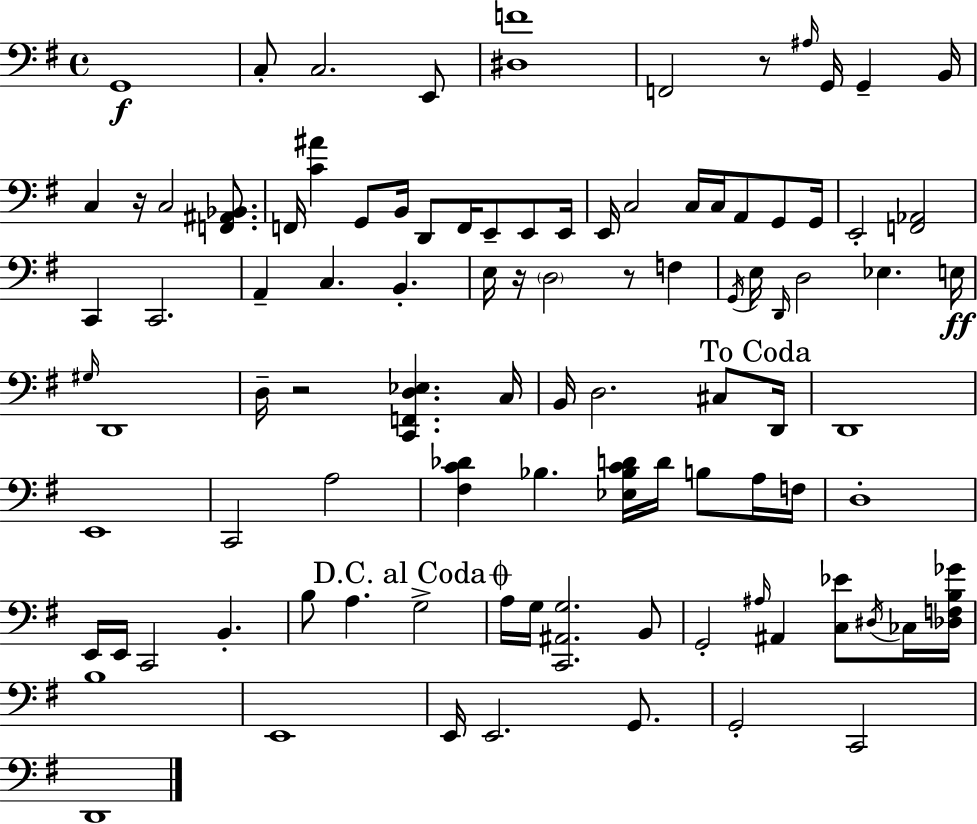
G2/w C3/e C3/h. E2/e [D#3,F4]/w F2/h R/e {A#3/s} G2/s G2/q B2/s C3/q R/s C3/h [F2,A#2,Bb2]/e. F2/s [C4,A#4]/q G2/e B2/s D2/e F2/s E2/e E2/e E2/s E2/s C3/h C3/s C3/s A2/e G2/e G2/s E2/h [F2,Ab2]/h C2/q C2/h. A2/q C3/q. B2/q. E3/s R/s D3/h R/e F3/q {G2/s} E3/s {D2/s} D3/h Eb3/q. E3/s {G#3/s} D2/w D3/s R/h [C2,F2,D3,Eb3]/q. C3/s B2/s D3/h. C#3/e D2/s D2/w E2/w C2/h A3/h [F#3,C4,Db4]/q Bb3/q. [Eb3,Bb3,C4,D4]/s D4/s B3/e A3/s F3/s D3/w E2/s E2/s C2/h B2/q. B3/e A3/q. G3/h A3/s G3/s [C2,A#2,G3]/h. B2/e G2/h {A#3/s} A#2/q [C3,Eb4]/e {D#3/s} Cb3/s [Db3,F3,B3,Gb4]/s B3/w E2/w E2/s E2/h. G2/e. G2/h C2/h D2/w